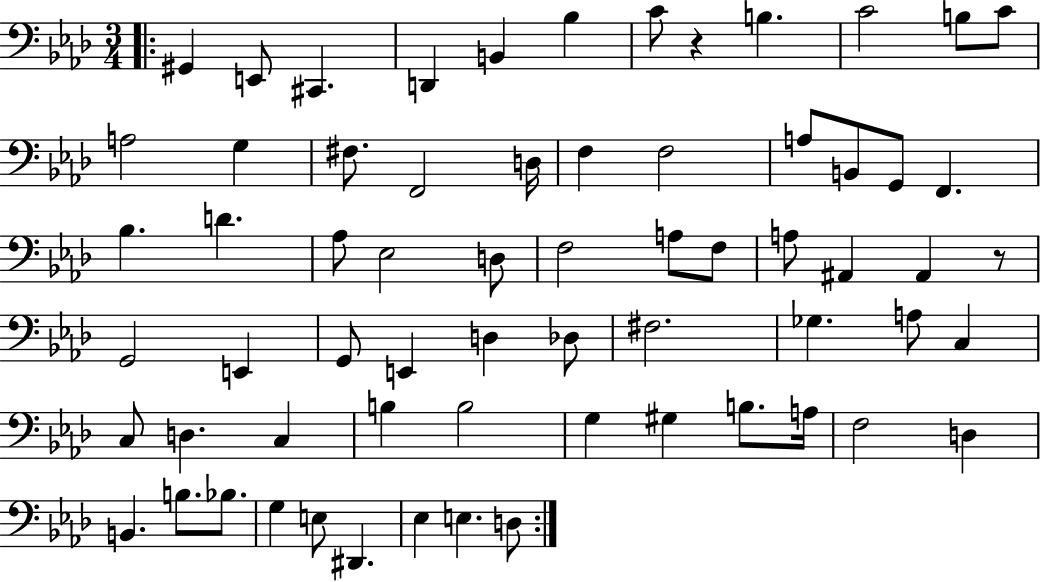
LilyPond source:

{
  \clef bass
  \numericTimeSignature
  \time 3/4
  \key aes \major
  \repeat volta 2 { \bar ".|:" gis,4 e,8 cis,4. | d,4 b,4 bes4 | c'8 r4 b4. | c'2 b8 c'8 | \break a2 g4 | fis8. f,2 d16 | f4 f2 | a8 b,8 g,8 f,4. | \break bes4. d'4. | aes8 ees2 d8 | f2 a8 f8 | a8 ais,4 ais,4 r8 | \break g,2 e,4 | g,8 e,4 d4 des8 | fis2. | ges4. a8 c4 | \break c8 d4. c4 | b4 b2 | g4 gis4 b8. a16 | f2 d4 | \break b,4. b8. bes8. | g4 e8 dis,4. | ees4 e4. d8 | }
}